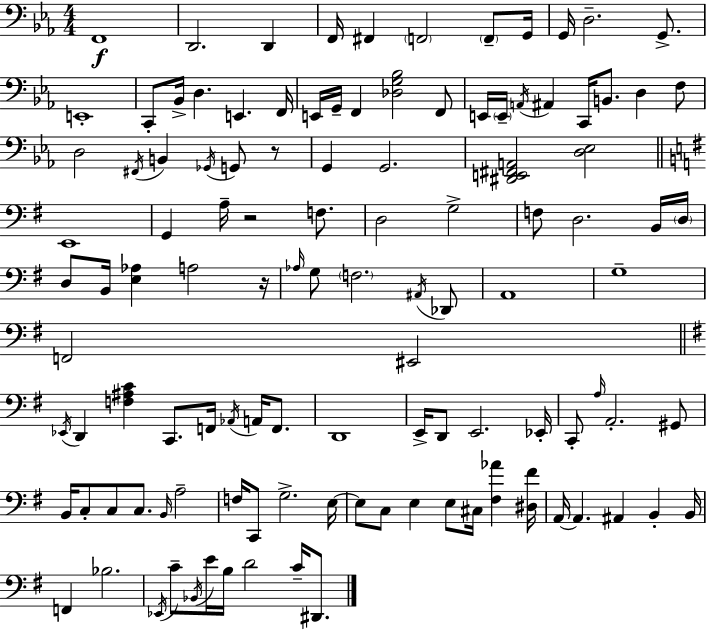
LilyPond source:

{
  \clef bass
  \numericTimeSignature
  \time 4/4
  \key ees \major
  f,1\f | d,2. d,4 | f,16 fis,4 \parenthesize f,2 \parenthesize f,8-- g,16 | g,16 d2.-- g,8.-> | \break e,1-. | c,8-. bes,16-> d4. e,4. f,16 | e,16 g,16-- f,4 <des g bes>2 f,8 | e,16 \parenthesize e,16-- \acciaccatura { a,16 } ais,4 c,16 b,8. d4 f8 | \break d2 \acciaccatura { fis,16 } b,4 \acciaccatura { ges,16 } g,8 r8 | g,4 g,2. | <dis, e, fis, a,>2 <d ees>2 | \bar "||" \break \key g \major e,1 | g,4 a16-- r2 f8. | d2 g2-> | f8 d2. b,16 \parenthesize d16 | \break d8 b,16 <e aes>4 a2 r16 | \grace { aes16 } g8 \parenthesize f2. \acciaccatura { ais,16 } des,8 | a,1 | g1-- | \break f,2 eis,2 | \bar "||" \break \key g \major \acciaccatura { ees,16 } d,4 <f ais c'>4 c,8. f,16 \acciaccatura { aes,16 } a,16 f,8. | d,1 | e,16-> d,8 e,2. ees,16-. | c,8-. \grace { a16 } a,2.-. gis,8 | \break b,16 c8-. c8 c8. \grace { b,16 } a2-- | f16 c,8 g2.-> e16~ | e8 c8 e4 e8 cis16 <fis aes'>4 <dis fis'>16 | a,16~ a,4. ais,4 b,4-. b,16 | \break f,4 bes2. | \acciaccatura { ees,16 } c'8-- \acciaccatura { bes,16 } e'16 b16 d'2 c'16-- dis,8. | \bar "|."
}